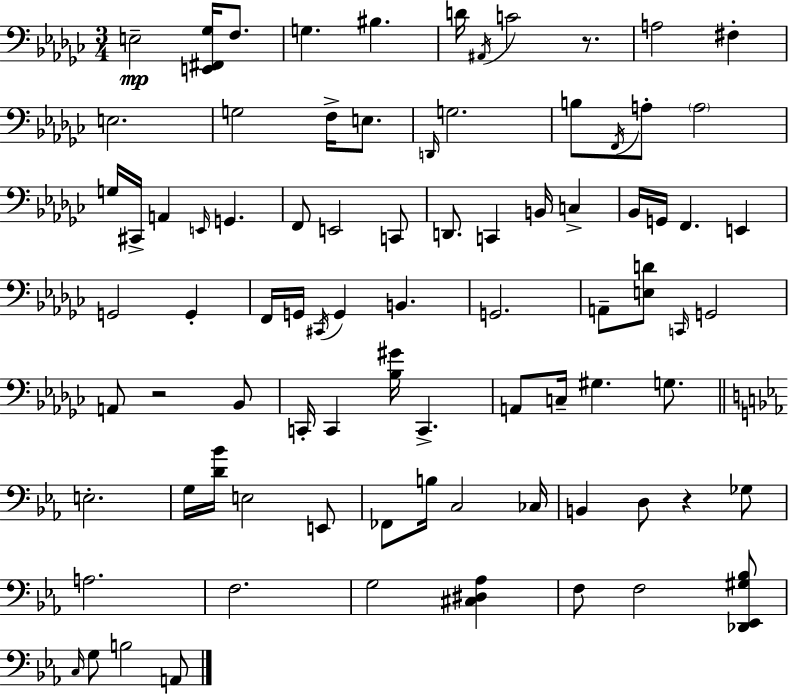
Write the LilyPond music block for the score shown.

{
  \clef bass
  \numericTimeSignature
  \time 3/4
  \key ees \minor
  e2--\mp <e, fis, ges>16 f8. | g4. bis4. | d'16 \acciaccatura { ais,16 } c'2 r8. | a2 fis4-. | \break e2. | g2 f16-> e8. | \grace { d,16 } g2. | b8 \acciaccatura { f,16 } a8-. \parenthesize a2 | \break g16 cis,16-> a,4 \grace { e,16 } g,4. | f,8 e,2 c,8 | d,8. c,4 b,16 c4-> | bes,16 g,16 f,4. e,4 | \break g,2 g,4-. | f,16 g,16 \acciaccatura { cis,16 } g,4 b,4. | g,2. | a,8-- <e d'>8 \grace { c,16 } g,2 | \break a,8 r2 bes,8 | c,16-. c,4 <bes gis'>16 c,4.-> | a,8 c16-- gis4. g8. | \bar "||" \break \key ees \major e2.-. | g16 <d' bes'>16 e2 e,8 | fes,8 b16 c2 ces16 | b,4 d8 r4 ges8 | \break a2. | f2. | g2 <cis dis aes>4 | f8 f2 <des, ees, gis bes>8 | \break \grace { c16 } g8 b2 a,8 | \bar "|."
}